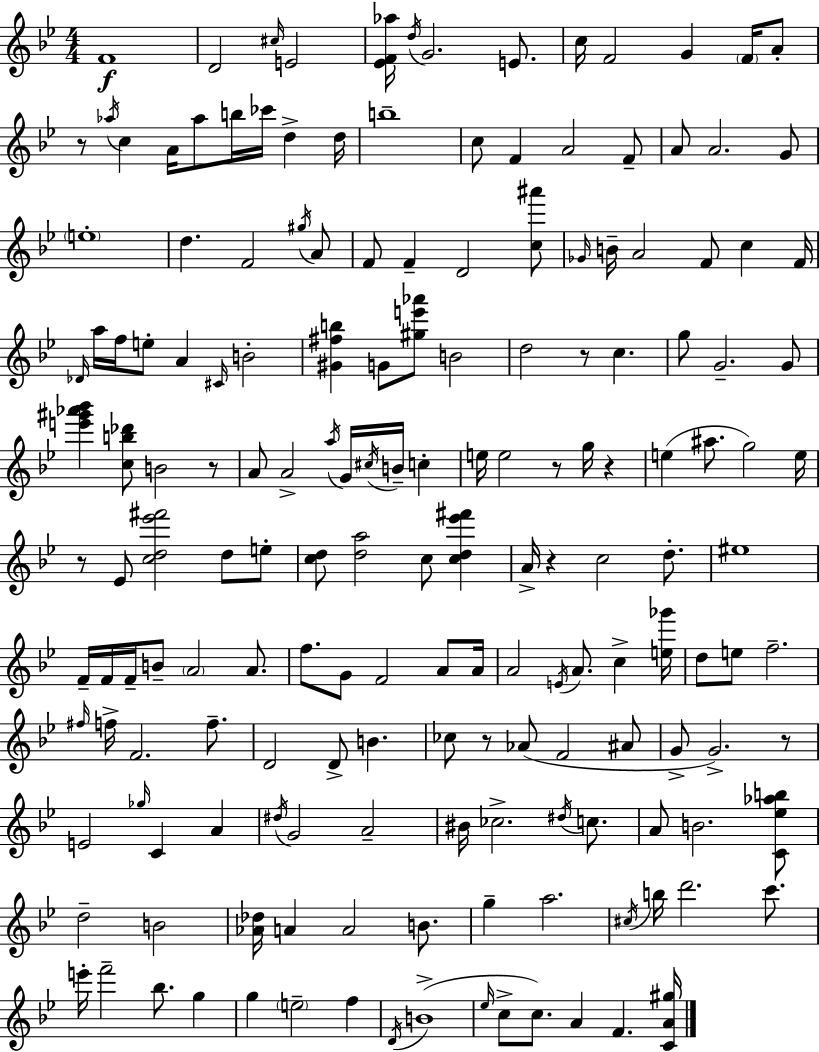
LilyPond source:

{
  \clef treble
  \numericTimeSignature
  \time 4/4
  \key g \minor
  f'1\f | d'2 \grace { cis''16 } e'2 | <ees' f' aes''>16 \acciaccatura { d''16 } g'2. e'8. | c''16 f'2 g'4 \parenthesize f'16 a'8-. | \break r8 \acciaccatura { aes''16 } c''4 a'16 aes''8 b''16 ces'''16 d''4-> d''16 | b''1-- | c''8 f'4 a'2 f'8-- | a'8 a'2. g'8 | \break \parenthesize e''1-. | d''4. f'2 \acciaccatura { gis''16 } a'8 | f'8 f'4-- d'2 <c'' ais'''>8 | \grace { ges'16 } b'16-- a'2 f'8 c''4 f'16 | \break \grace { des'16 } a''16 f''16 e''8-. a'4 \grace { cis'16 } b'2-. | <gis' fis'' b''>4 g'8 <gis'' e''' aes'''>8 b'2 | d''2 r8 c''4. | g''8 g'2.-- g'8 | \break <e''' gis''' aes''' bes'''>4 <c'' b'' des'''>8 b'2 r8 | a'8 a'2-> \acciaccatura { a''16 } g'16 \acciaccatura { cis''16 } b'16-- c''4-. | e''16 e''2 r8 g''16 r4 | e''4( ais''8. g''2) e''16 | \break r8 ees'8 <c'' d'' ees''' fis'''>2 d''8 e''8-. | <c'' d''>8 <d'' a''>2 c''8 <c'' d'' ees''' fis'''>4 | a'16-> r4 c''2 d''8.-. | eis''1 | \break f'16-- f'16 f'16-- b'8-- \parenthesize a'2 a'8. | f''8. g'8 f'2 a'8 a'16 | a'2 \acciaccatura { e'16 } a'8. c''4-> <e'' ges'''>16 | d''8 e''8 f''2.-- | \break \grace { fis''16 } f''16-> f'2. f''8.-- | d'2 d'8-> b'4. | ces''8 r8 aes'8( f'2 ais'8 | g'8-> g'2.->) r8 | \break e'2 \grace { ges''16 } c'4 a'4 | \acciaccatura { dis''16 } g'2 a'2-- | bis'16 ces''2.-> \acciaccatura { dis''16 } c''8. | a'8 b'2. <c' ees'' aes'' b''>8 | \break d''2-- b'2 | <aes' des''>16 a'4 a'2 b'8. | g''4-- a''2. | \acciaccatura { cis''16 } b''16 d'''2. c'''8. | \break e'''16-. f'''2-- bes''8. g''4 | g''4 \parenthesize e''2-- f''4 | \acciaccatura { d'16 } b'1->( | \grace { ees''16 } c''8-> c''8.) a'4 f'4. <c' a' gis''>16 | \break \bar "|."
}